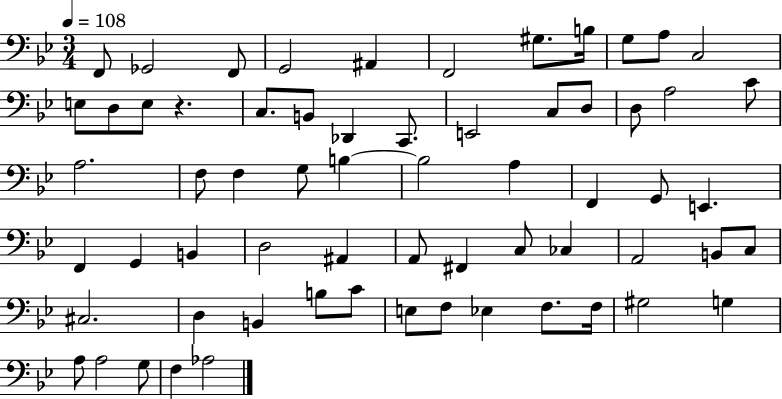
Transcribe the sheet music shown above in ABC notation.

X:1
T:
M:3/4
L:1/8
Q:1/4=108
K:Bb clef=bass
F,, _G,,4 F,, | G,,4 ^A,,2 | F,,4 ^G,3/2 =B,/2 | G, A, C,4 |
=E, D, =E, z3 | C,3/2 =B,, _D,,2 C,,3/2 | =E,,4 C, D, | D, A,4 C |
A,6 | F, F,2 G, =B,2- | =B,4 A,2 | F,,2 G,, =E,,3 |
F,,2 G,,2 =B,,2 | D,4 ^A,,2 | A,, ^F,,2 C, _C,2 | A,,4 =B,, C, |
^C,6 | D,2 =B,,2 =B, C | =E, F, _E,2 F,3/2 F,/2 | ^G,4 =G,2 |
A, A,4 G, | F,2 _A,4 |]